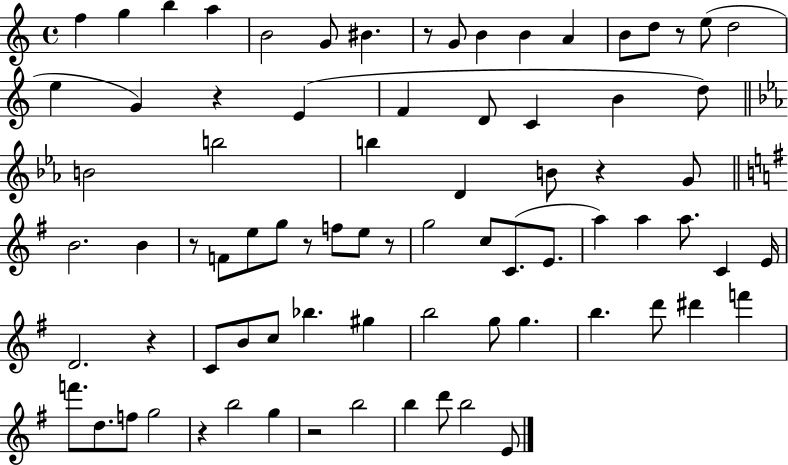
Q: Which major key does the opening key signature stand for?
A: C major